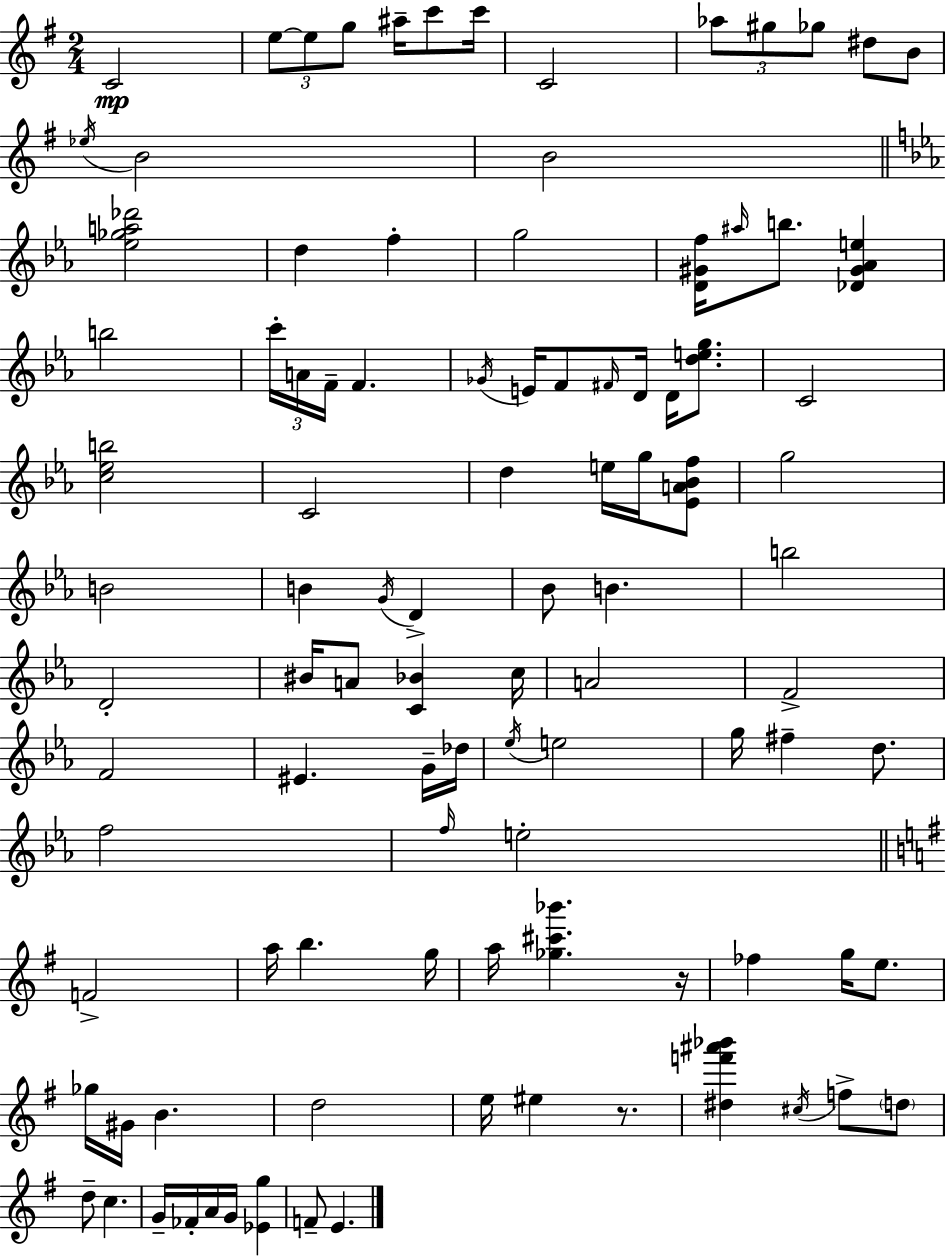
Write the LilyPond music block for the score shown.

{
  \clef treble
  \numericTimeSignature
  \time 2/4
  \key g \major
  c'2\mp | \tuplet 3/2 { e''8~ e''8 g''8 } ais''16-- c'''8 c'''16 | c'2 | \tuplet 3/2 { aes''8 gis''8 ges''8 } dis''8 b'8 | \break \acciaccatura { ees''16 } b'2 | b'2 | \bar "||" \break \key c \minor <ees'' ges'' a'' des'''>2 | d''4 f''4-. | g''2 | <d' gis' f''>16 \grace { ais''16 } b''8. <des' gis' aes' e''>4 | \break b''2 | \tuplet 3/2 { c'''16-. a'16 f'16-- } f'4. | \acciaccatura { ges'16 } e'16 f'8 \grace { fis'16 } d'16 d'16 <d'' e'' g''>8. | c'2 | \break <c'' ees'' b''>2 | c'2 | d''4 e''16 g''16 <ees' a' bes' f''>8 | g''2 | \break b'2 | b'4 \acciaccatura { g'16 } d'4-> | bes'8 b'4. | b''2 | \break d'2-. | bis'16 a'8 <c' bes'>4 c''16 | a'2 | f'2-> | \break f'2 | eis'4. g'16-- des''16 | \acciaccatura { ees''16 } e''2 | g''16 fis''4-- d''8. | \break f''2 | \grace { f''16 } e''2-. | \bar "||" \break \key g \major f'2-> | a''16 b''4. g''16 | a''16 <ges'' cis''' bes'''>4. r16 | fes''4 g''16 e''8. | \break ges''16 gis'16 b'4. | d''2 | e''16 eis''4 r8. | <dis'' f''' ais''' bes'''>4 \acciaccatura { cis''16 } f''8-> \parenthesize d''8 | \break d''8-- c''4. | g'16-- fes'16-. a'16 g'16 <ees' g''>4 | f'8-- e'4. | \bar "|."
}